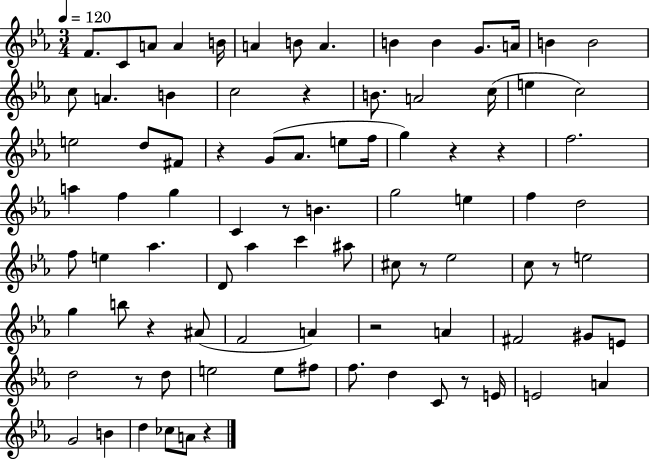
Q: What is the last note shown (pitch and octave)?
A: A4